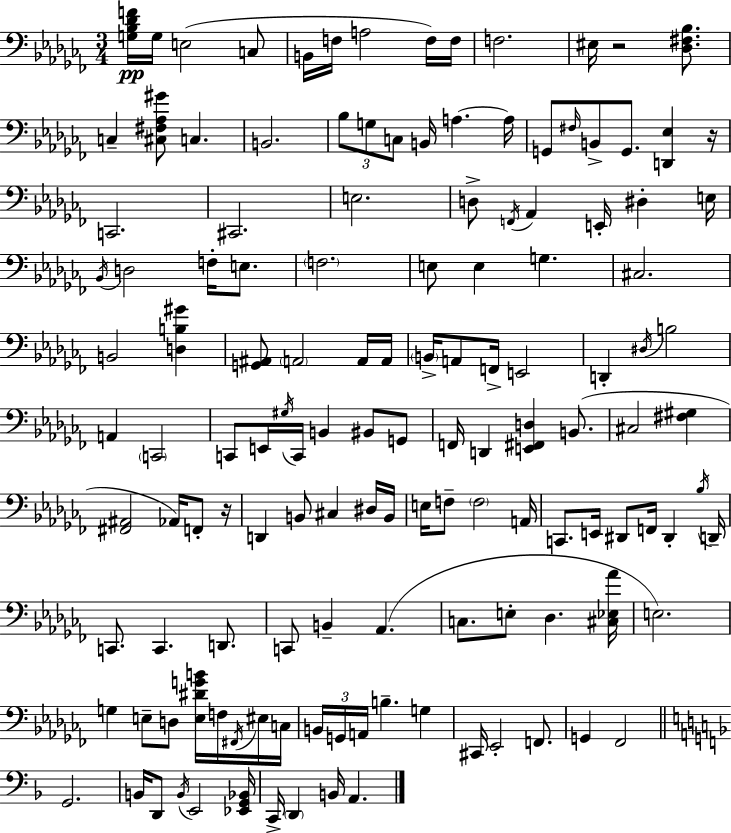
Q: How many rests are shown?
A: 3